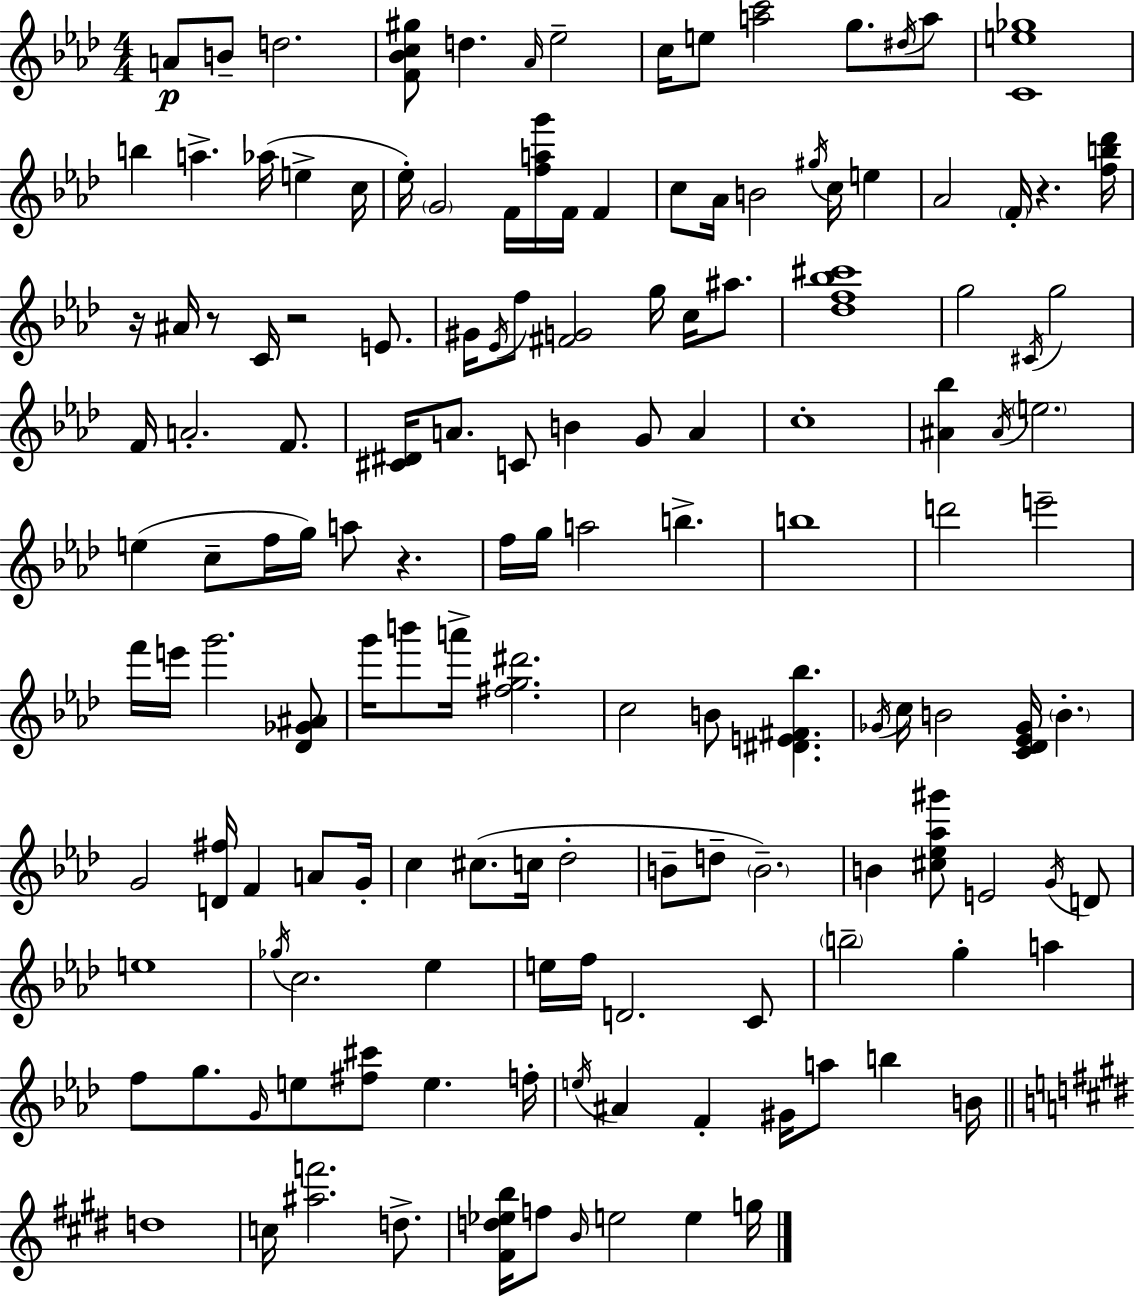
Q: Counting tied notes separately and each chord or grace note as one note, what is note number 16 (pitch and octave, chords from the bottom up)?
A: A5